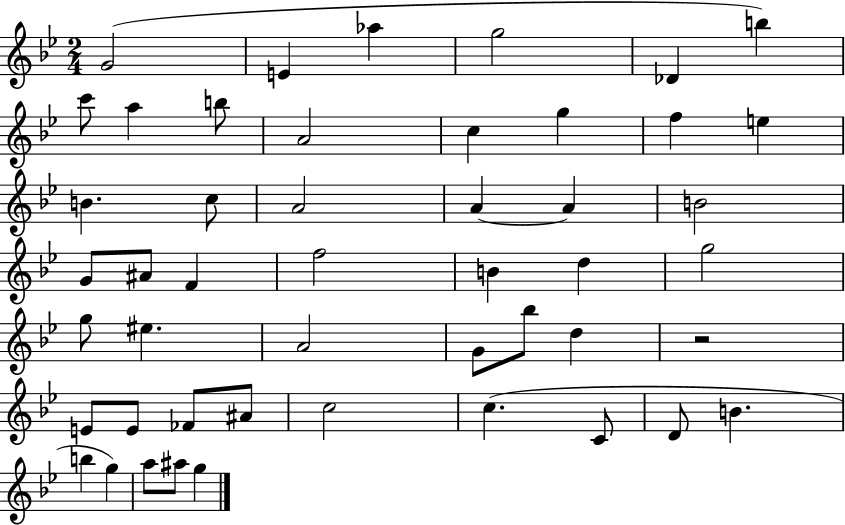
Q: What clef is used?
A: treble